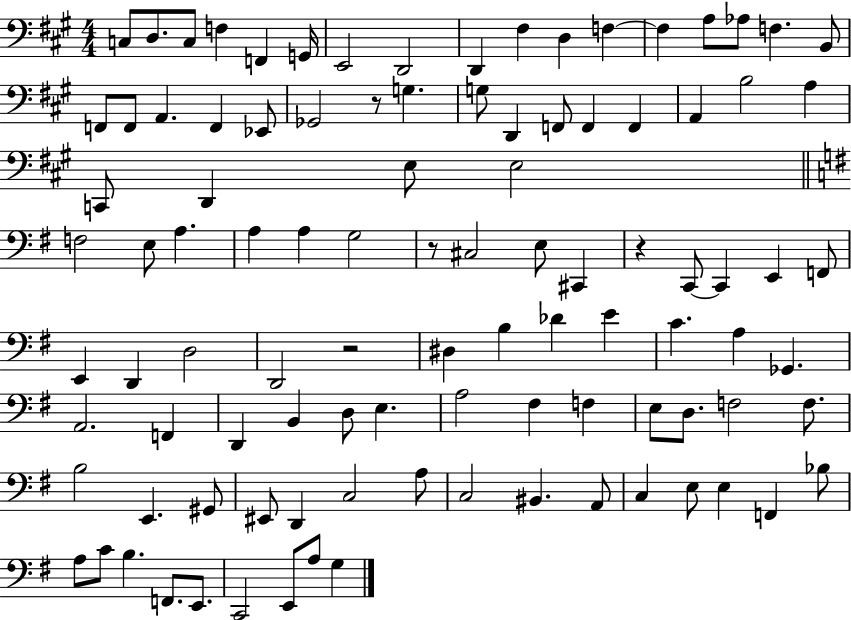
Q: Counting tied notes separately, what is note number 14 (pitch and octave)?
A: A3